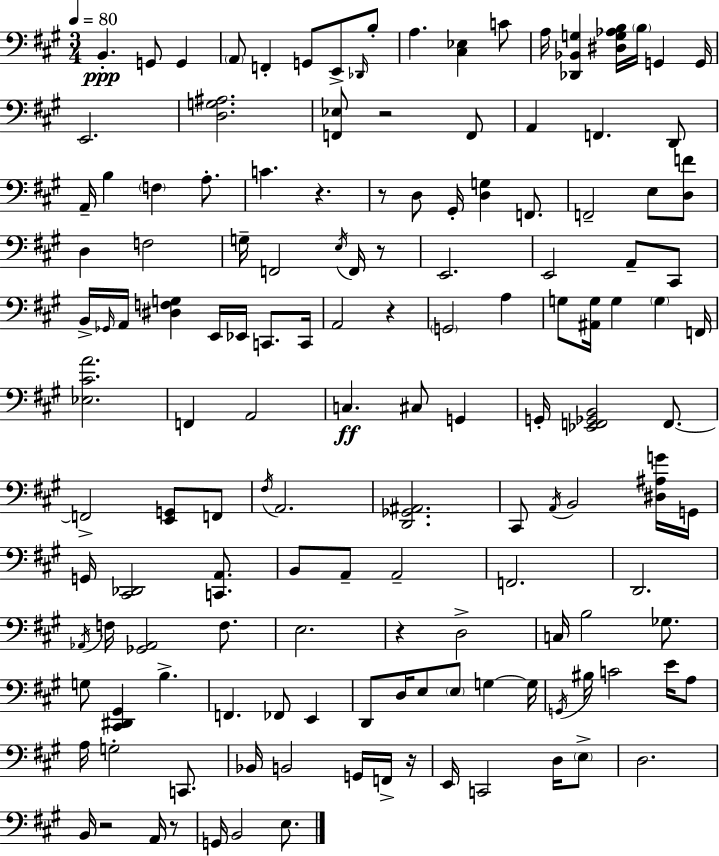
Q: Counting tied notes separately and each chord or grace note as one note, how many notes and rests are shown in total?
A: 143